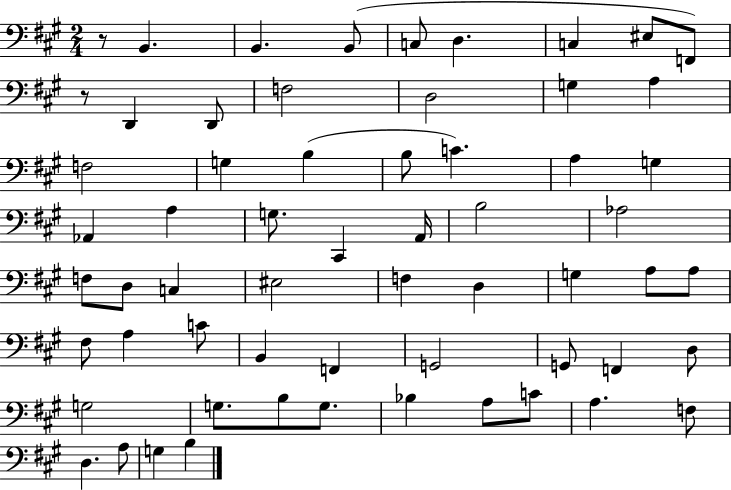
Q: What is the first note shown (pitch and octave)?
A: B2